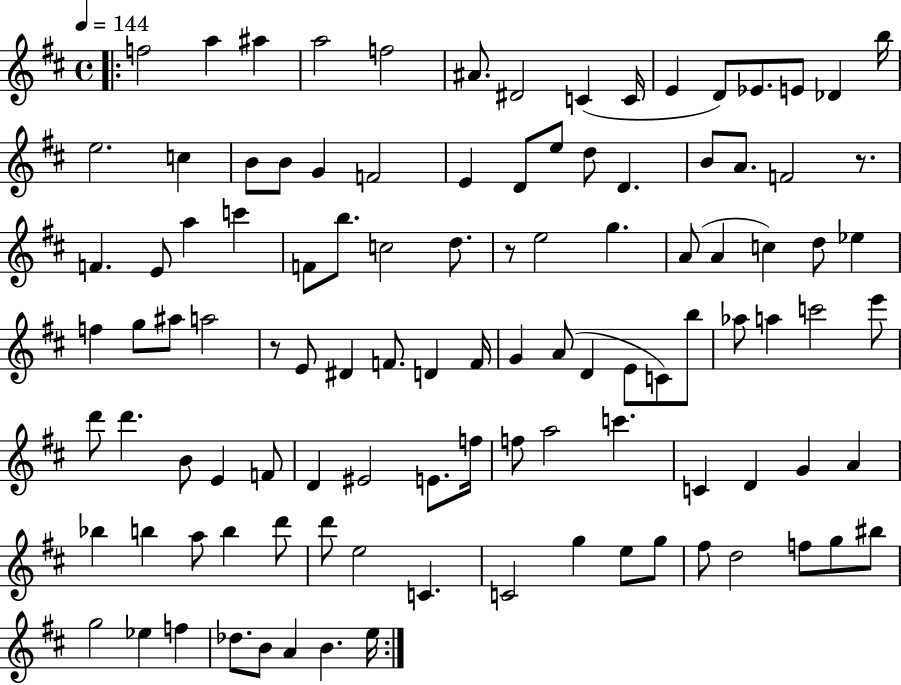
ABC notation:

X:1
T:
M:C
L:1/8
Q:1/4=144
K:D
|: =f4 a2 ^a2 | a4 =f4 | ^A3/2 ^D4 (=C2 =C/2 | E2 D) _E3/2 =E _D2 b/2 |
e6 =c2 | B B G2 =F4 | E2 D e d D3 | B A3/2 =F4 z3/2 |
=F3 E a2 =c'2 | =F b3/2 =c4 d3/2 | z e4 g3 | (A A2 =c2) d _e2 |
=f2 g ^a =a4 | z E ^D2 =F3/2 =D2 =F/2 | G2 (A D2 E =C) b | _a =a2 =c'4 e' |
d' d'3 B E2 =F | D2 ^E4 =E3/2 =f/2 | =f a4 =c'3 | =C2 D2 G2 A2 |
_b2 =b2 a =b2 d' | d' e4 =C3 | =C4 g2 e g | f d4 =f g ^b |
g4 _e2 =f2 | _d3/2 B A2 B3 e/2 :|